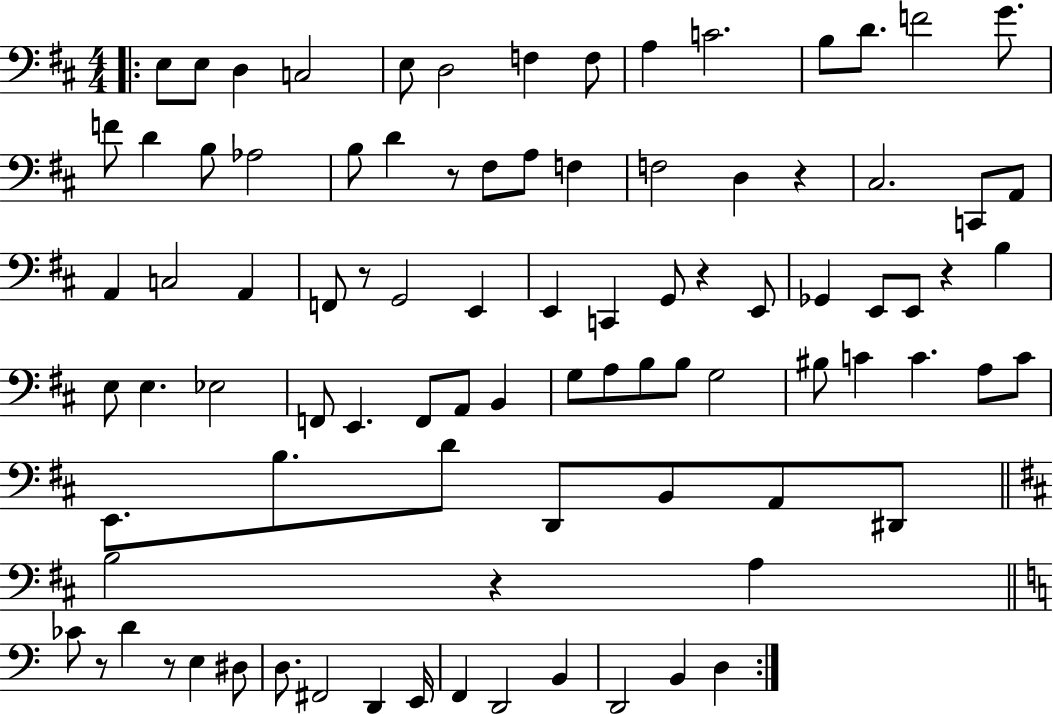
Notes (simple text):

E3/e E3/e D3/q C3/h E3/e D3/h F3/q F3/e A3/q C4/h. B3/e D4/e. F4/h G4/e. F4/e D4/q B3/e Ab3/h B3/e D4/q R/e F#3/e A3/e F3/q F3/h D3/q R/q C#3/h. C2/e A2/e A2/q C3/h A2/q F2/e R/e G2/h E2/q E2/q C2/q G2/e R/q E2/e Gb2/q E2/e E2/e R/q B3/q E3/e E3/q. Eb3/h F2/e E2/q. F2/e A2/e B2/q G3/e A3/e B3/e B3/e G3/h B#3/e C4/q C4/q. A3/e C4/e E2/e. B3/e. D4/e D2/e B2/e A2/e D#2/e B3/h R/q A3/q Cb4/e R/e D4/q R/e E3/q D#3/e D3/e. F#2/h D2/q E2/s F2/q D2/h B2/q D2/h B2/q D3/q